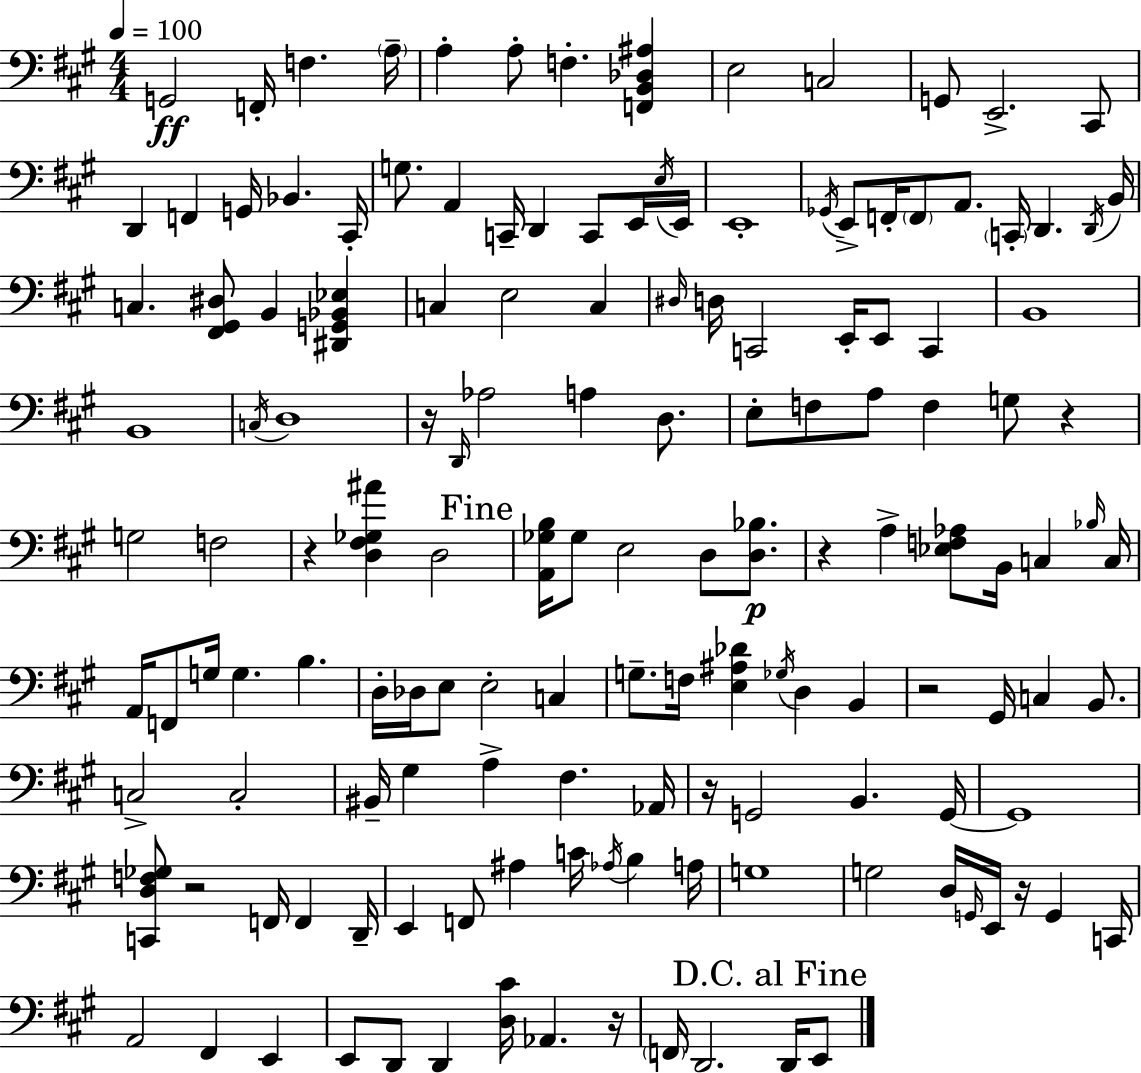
{
  \clef bass
  \numericTimeSignature
  \time 4/4
  \key a \major
  \tempo 4 = 100
  g,2\ff f,16-. f4. \parenthesize a16-- | a4-. a8-. f4.-. <f, b, des ais>4 | e2 c2 | g,8 e,2.-> cis,8 | \break d,4 f,4 g,16 bes,4. cis,16-. | g8. a,4 c,16-- d,4 c,8 e,16 \acciaccatura { e16 } e,16 | e,1-. | \acciaccatura { ges,16 } e,8-> f,16-. \parenthesize f,8 a,8. \parenthesize c,16-. d,4. \acciaccatura { d,16 } b,16 | \break c4. <fis, gis, dis>8 b,4 <dis, g, bes, ees>4 | c4 e2 c4 | \grace { dis16 } d16 c,2 e,16-. e,8 c,4 | b,1 | \break b,1 | \acciaccatura { c16 } d1 | r16 \grace { d,16 } aes2 a4 d8. | e8-. f8 a8 f4 g8 r4 | \break g2 f2 | r4 <d fis ges ais'>4 d2 | \once \override Score.RehearsalMark.break-visibility = #begin-of-line-invisible \once \override Score.RehearsalMark.self-alignment-X = #RIGHT \mark "Fine" <a, ges b>16 ges8 e2 d8 <d bes>8.\p | r4 a4-> <ees f aes>8 b,16 c4 \grace { bes16 } c16 | \break a,16 f,8 g16 g4. b4. | d16-. des16 e8 e2-. c4 | g8.-- f16 <e ais des'>4 \acciaccatura { ges16 } d4 b,4 | r2 gis,16 c4 b,8. | \break c2-> c2-. | bis,16-- gis4 a4-> fis4. aes,16 | r16 g,2 b,4. g,16~ | g,1 | \break <c, d f ges>8 r2 f,16 f,4 d,16-- | e,4 f,8 ais4 c'16 \acciaccatura { aes16 } b4 a16 | g1 | g2 d16 \grace { g,16 } e,16 r16 g,4 c,16 | \break a,2 fis,4 e,4 | e,8 d,8 d,4 <d cis'>16 aes,4. r16 | \parenthesize f,16 d,2. d,16 e,8 | \once \override Score.RehearsalMark.break-visibility = #begin-of-line-invisible \once \override Score.RehearsalMark.self-alignment-X = #RIGHT \mark "D.C. al Fine" \bar "|."
}